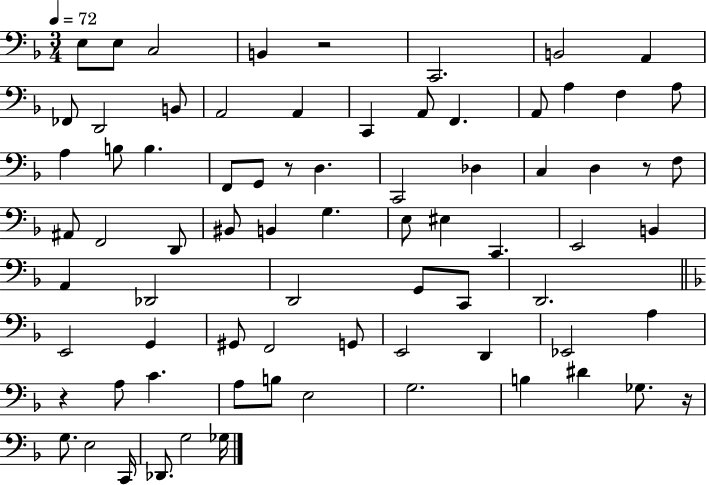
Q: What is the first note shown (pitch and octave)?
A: E3